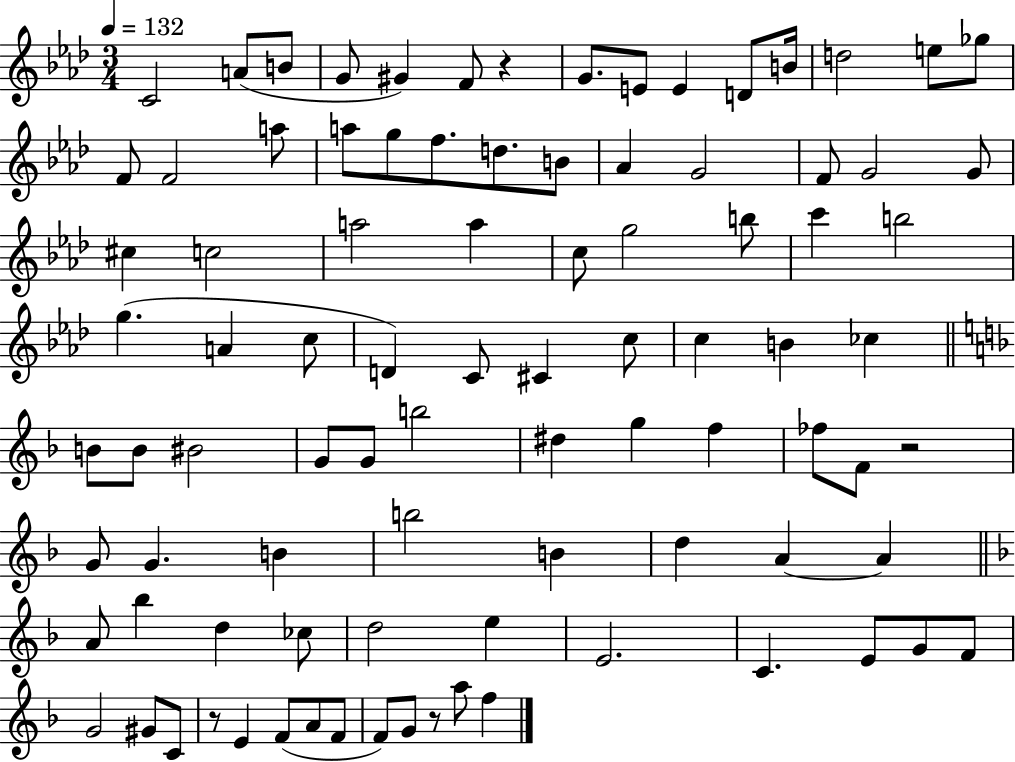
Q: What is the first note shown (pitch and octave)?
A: C4